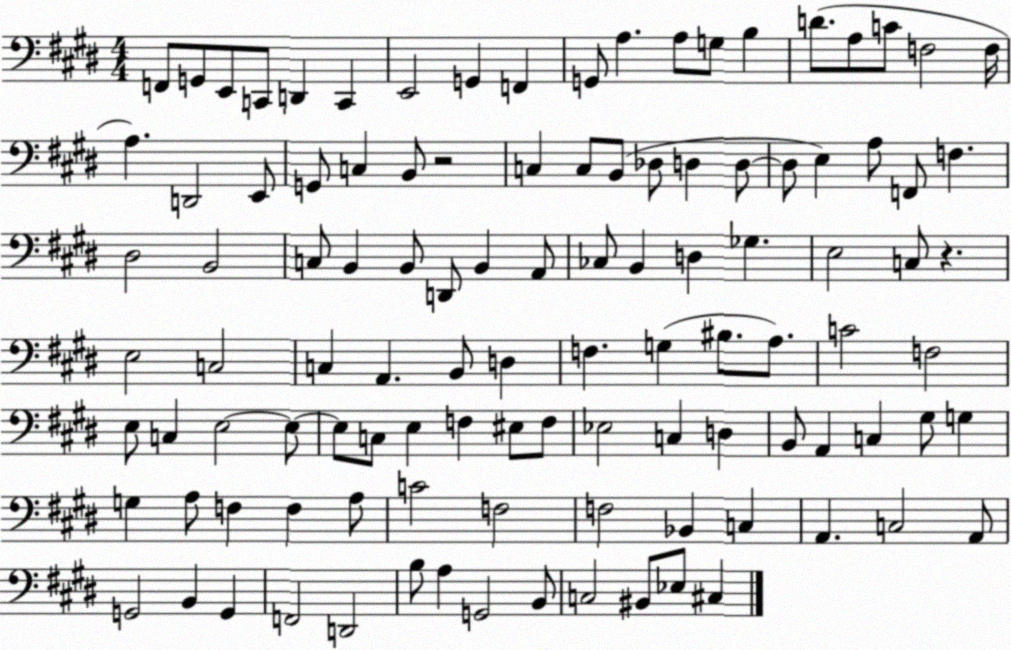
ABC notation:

X:1
T:
M:4/4
L:1/8
K:E clef=bass
=F,, =G,, E,, =C,, =D,,2 =C,,2 | E,,4 =G,,2 =F,,2 | =G,, A,3 A, =G, B,2 | (=D3/2 A, =C =F,4 =F,/2 |
A,3) =D,,4 E,, | =G,, =C,2 B,, z4 | =C,2 =C, (B,, _D, =D,2 =D,- | =D, E,2) A, =F,, =F,3 |
D,4 B,,4 | =C, B,,2 B,, =D,, B,,2 A,, | _C, B,,2 =D,2 _G,3 | E,4 =C, z3 |
E,4 =C,4 | =C,2 A,,3 B,, =D,2 | =F,3 (=G,2 ^B,3/2 A,3/2) | =C4 =F,4 |
E, =C,2 E,4- E,- | E, =C, E,2 =F,2 ^E, =F, | _E,4 =C,2 =D,2 | B,, A,,2 =C,2 G, =G,2 |
=G,2 A, =F,2 =F,2 A, | =C4 =F,4 | =F,4 _B,,2 =C,2 | A,,3 =C,4 A,, |
=G,,4 B,,2 =G,,2 | =F,,4 =D,,4 | B, A,2 =G,,4 B,, | =C,4 ^B,, _E, ^C,2 |]